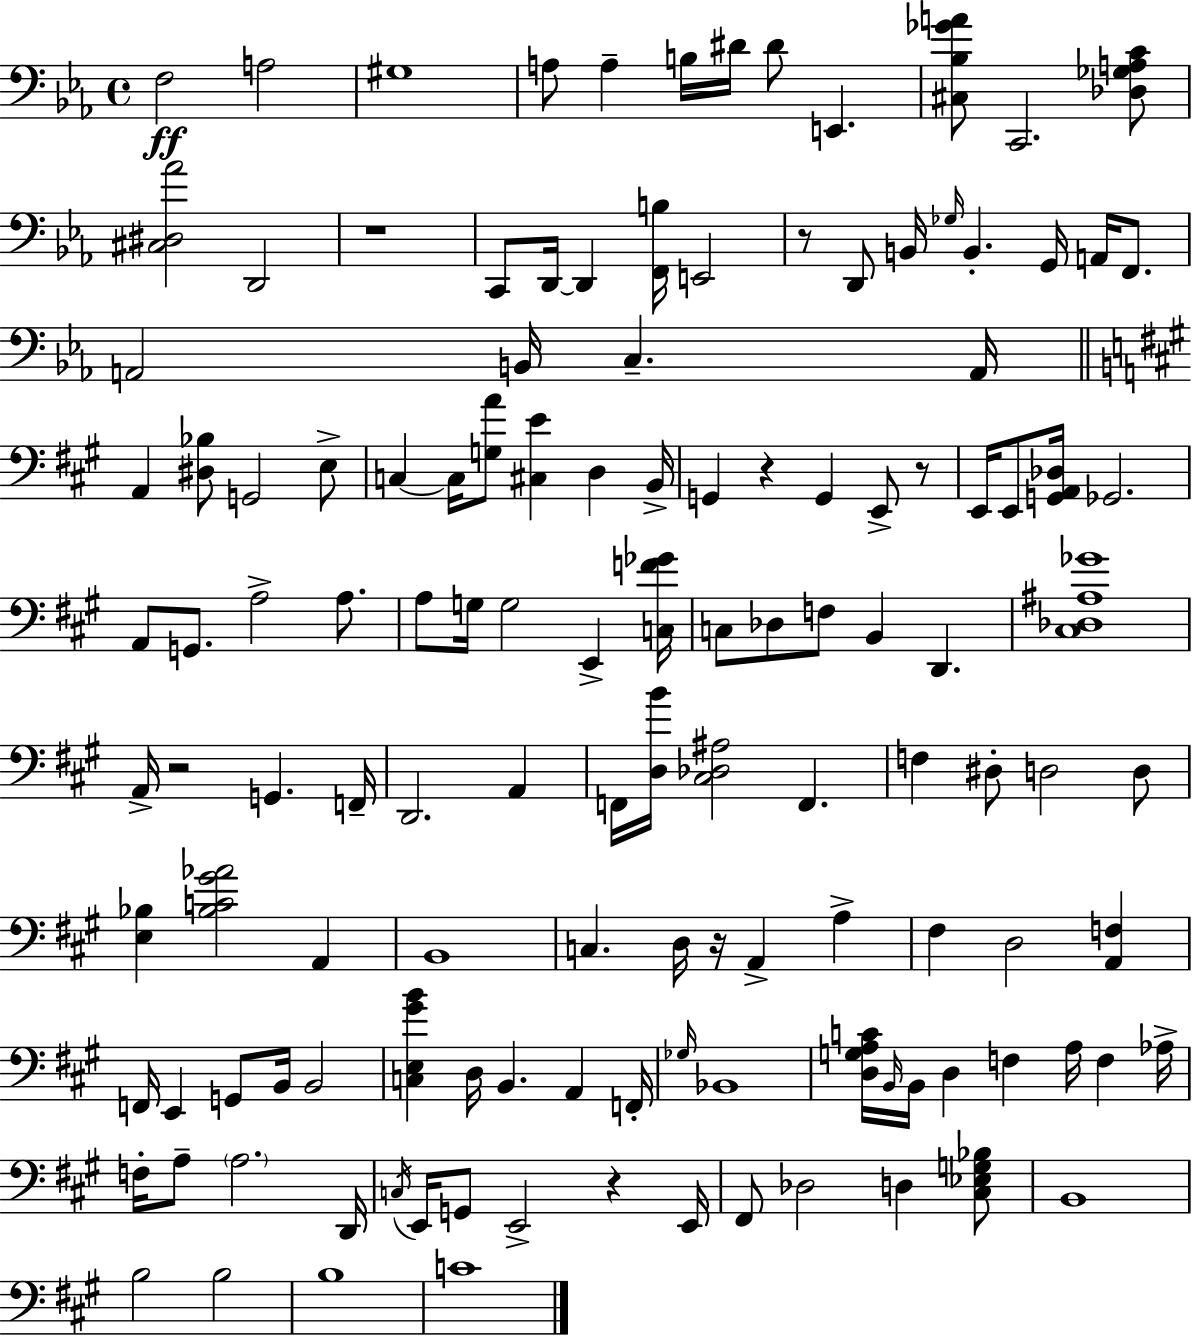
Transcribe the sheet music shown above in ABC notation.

X:1
T:
M:C
L:1/8
K:Cm clef=bass
!ff!F,4 =A,4 | ^G,8 | =A, !tenuto!=A,2 =B,/2 ^D/2 ^D =E,,3 | [^C,B,_G=A] =C,,6 [_D,_G,=A,=C] |
[^C,^D,A]4 =D,,4 | z8 | C,, D,,/2- D,,2 [F,,=B,]/2 =E,,4 | z D,, =B,,/2 {_G,/2} .=B,,3 =G,,/2 =A,,/2 F,,3/2 |
=A,,4 =B,,/2 !tenuto!C,3 =A,,/2 ||
K:A clef=bass
A,,2 [^D,_B,] =G,,4 !accent!E, | =C,2- =C,/2 [=G,A] [^C,E]2 D,2 !accent!B,,/2 | =G,,2 z2 =G,,2 !accent!E,, z | E,,/2 E,, [=G,,A,,_D,]/2 _G,,6 |
A,, =G,,3/2 !accent!A,4 A,3/2 | A, =G,/2 =G,4 !accent!E,,2 [=C,=F_G]/2 | =C, _D, =F, B,,2 =D,,3 | [C,_D,^A,_G]8 |
!accent!A,,/2 z4 =G,,3 !tenuto!=F,,/2 | D,,6 A,,2 | =F,,/2 [D,B]/2 [C,_D,^A,]4 =F,,3 | =F,2 .^D, =D,4 =D, |
[E,_B,]2 [_B,=CG_A]4 =A,,2 | B,,8 | =C,3 D,/2 z/2 !accent!A,,2 !accent!A,2 | F,2 D,4 [A,,=F,]2 |
=F,,/2 E,,2 =G,, B,,/2 B,,4 | [=C,E,GB]2 D,/2 B,,3 A,,2 .=F,,/2 | {_G,/2} _B,,8 | [D,=G,A,=C]/2 {B,,/2} B,,/2 D,2 =F,2 A,/2 =F,2 !accent!_A,/2 |
.=F,/2 !tenuto!A, A,6 D,,/2 | {/=C,/2} E,,/2 =G,, !accent!E,,4 z2 E,,/2 | F,, _D,4 =D,2 [C,_E,=G,_B,] | B,,8 |
B,4 B,4 | B,8 | =C8 |]